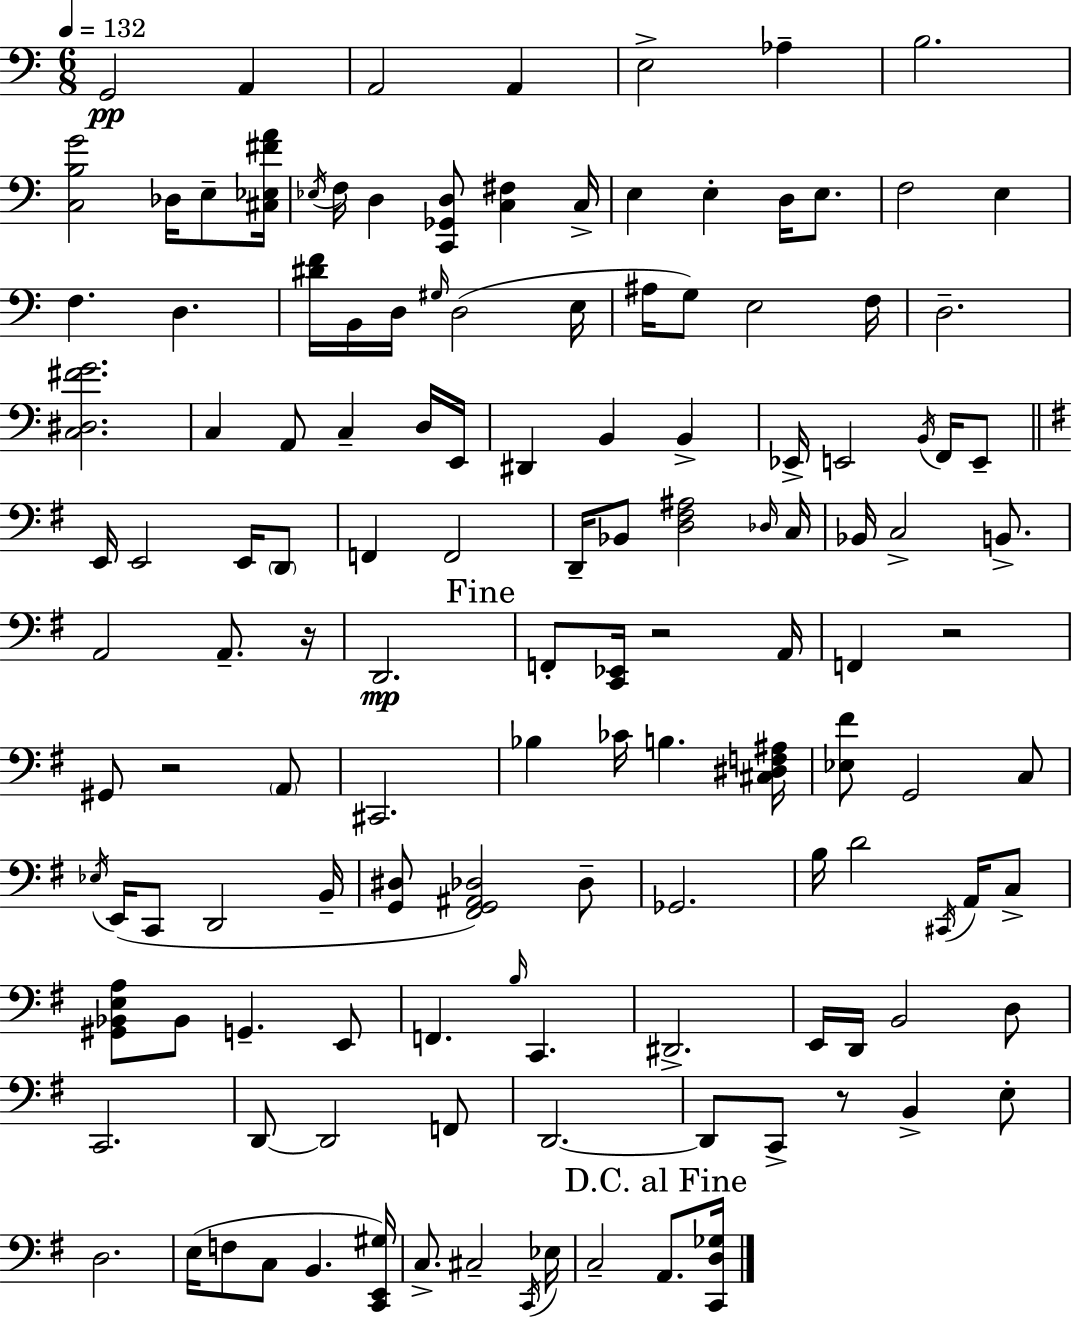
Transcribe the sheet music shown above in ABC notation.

X:1
T:
M:6/8
L:1/8
Q:1/4=132
K:C clef=bass
!pp!G,,4 A,,2 | A,,4 A,,2 | !accent!E,4 !tenuto!_A,2 | B,6 |
[C,B,G]4 _D,/2 !tenuto!E, [^C,_E,^FA]/2 | {/_E,/2} F,/2 D,2 [C,,_G,,D,] [C,^F,]2 !accent!C,/2 | E,2 .E,2 D,/2 E,3/2 | F,4 E,2 |
F,3 D,3 | [^DF]/2 B,,/2 =D,/2 {^G,/2} (=D,4 E,/2 | ^A,/2 G,) E,4 F,/2 | !tenuto!D,6 |
[C,^D,^FG]6 | C,2 A,, !tenuto!C,2 D,/2 E,,/2 | ^D,,2 B,,2 !accent!B,,2 | !accent!_E,,/2 =E,,4 {/B,,/2} F,,/2 !tenuto!=E,, ||
K:G clef=bass
E,,/2 E,,4 E,,/2 D,, | =F,,2 =F,,4 | !tenuto!D,,/2 _B,, [D,F,^A,]4 {_D,/2} C,/2 | _B,,/2 !accent!C,4 !accent!=B,,3/2 |
A,,4 !tenuto!A,,3/2 z/2 | !mp!D,,6 "^Fine"| .=F,, [C,,_E,,]/2 z4 A,,/2 | =F,,2 z4 |
^G,, z4 A,, | ^C,,6 | _B,2 _C/2 =B,3 [^C,^D,=F,^A,]/2 | [_E,F] G,,4 C, |
{/_E,/2} (=E,,/2 C,, D,,4 !tenuto!B,,/2 | [G,,^D,] [F,,G,,^A,,_D,]4) !tenuto!_D, | _G,,6 | B,/2 D4 {/^C,,/2} A,,/2 !accent!=C, |
[^G,,_B,,E,A,] _B,, !tenuto!=G,,3 E,, | =F,,3 {B,/2} C,,3 | !accent!^D,,6 | E,,/2 D,,/2 B,,4 D, |
C,,6 | D,,- D,,4 =F,, | D,,6- | D,, !accent!C,, z !accent!B,,2 .E, |
D,6 | (E,/2 =F, C, B,,3 [C,,E,,^G,]/2) | !accent!C,3/2 !tenuto!^C,4 {/=C,,/2} _E,/2 | !tenuto!C,4 A,,3/2 [C,,D,_G,]/2 "^D.C. al Fine"|]